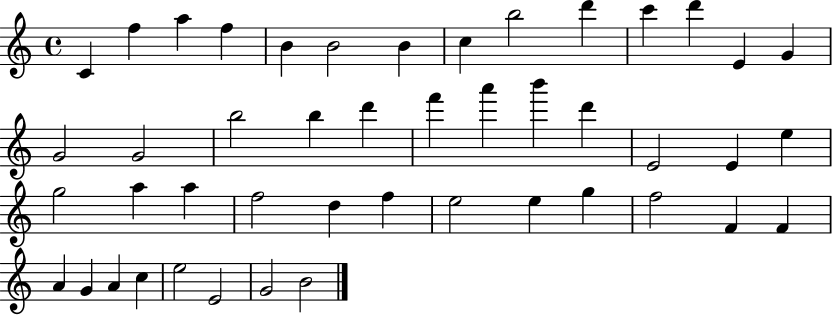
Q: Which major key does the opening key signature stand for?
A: C major